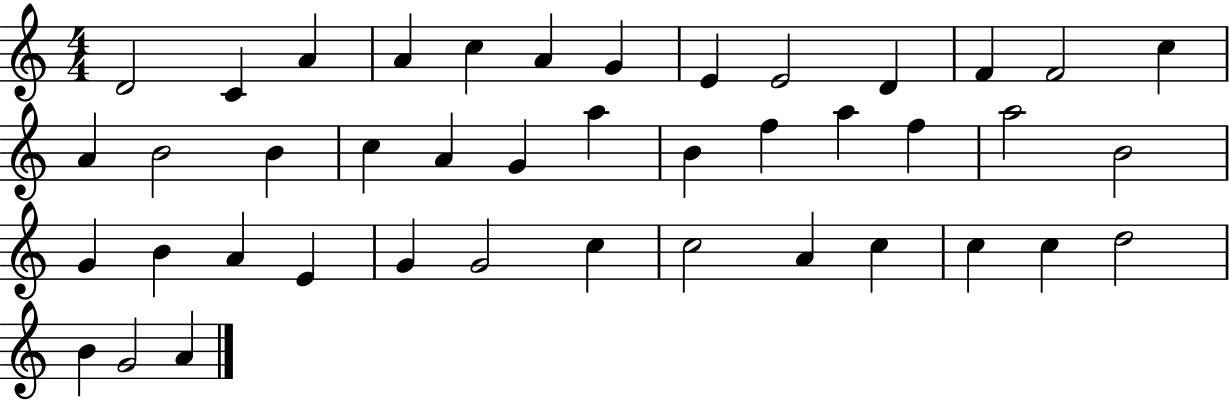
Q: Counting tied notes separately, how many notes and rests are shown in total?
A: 42